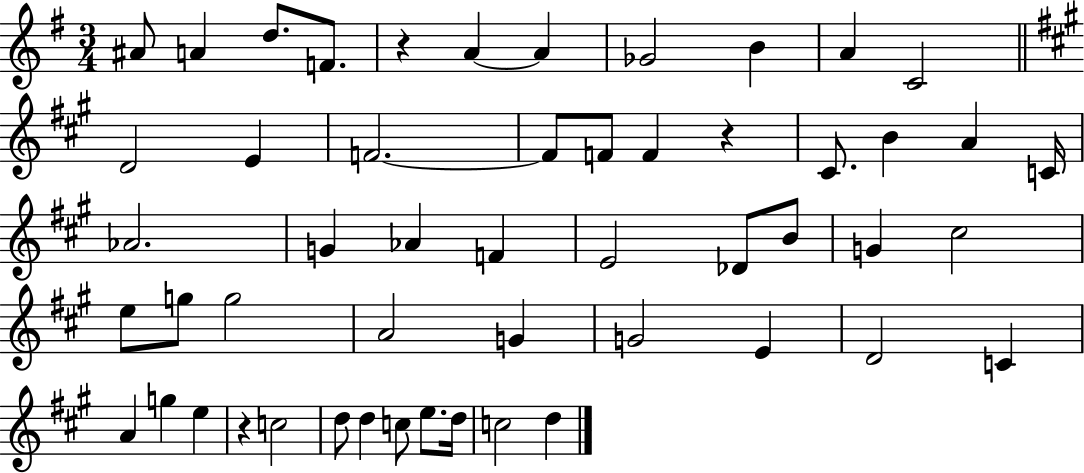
{
  \clef treble
  \numericTimeSignature
  \time 3/4
  \key g \major
  ais'8 a'4 d''8. f'8. | r4 a'4~ a'4 | ges'2 b'4 | a'4 c'2 | \break \bar "||" \break \key a \major d'2 e'4 | f'2.~ | f'8 f'8 f'4 r4 | cis'8. b'4 a'4 c'16 | \break aes'2. | g'4 aes'4 f'4 | e'2 des'8 b'8 | g'4 cis''2 | \break e''8 g''8 g''2 | a'2 g'4 | g'2 e'4 | d'2 c'4 | \break a'4 g''4 e''4 | r4 c''2 | d''8 d''4 c''8 e''8. d''16 | c''2 d''4 | \break \bar "|."
}